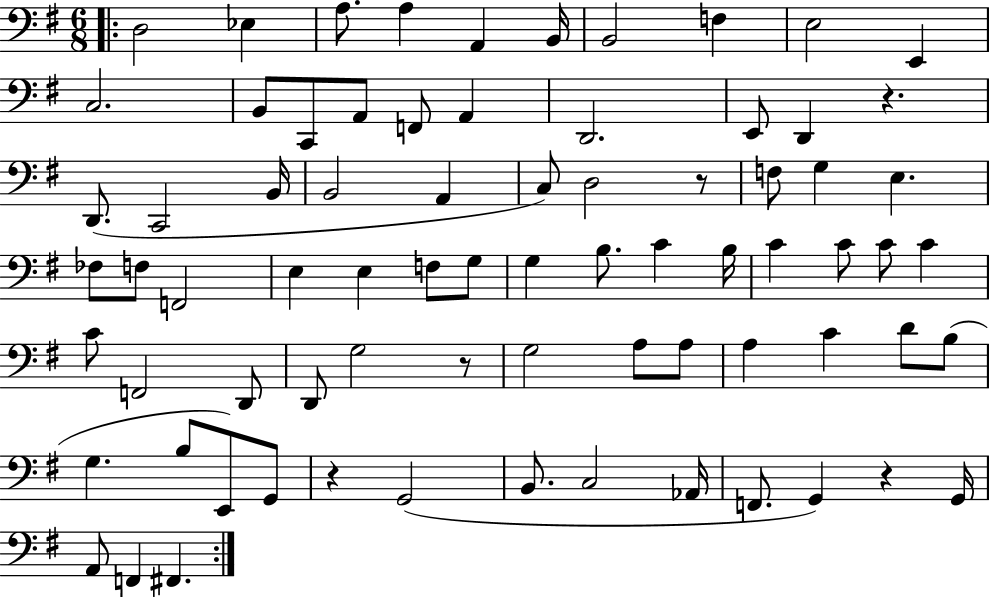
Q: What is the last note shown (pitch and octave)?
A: F#2